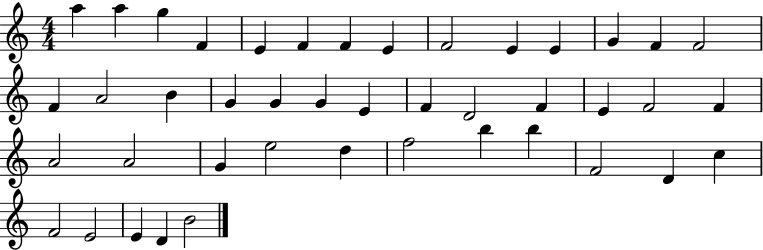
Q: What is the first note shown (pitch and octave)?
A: A5